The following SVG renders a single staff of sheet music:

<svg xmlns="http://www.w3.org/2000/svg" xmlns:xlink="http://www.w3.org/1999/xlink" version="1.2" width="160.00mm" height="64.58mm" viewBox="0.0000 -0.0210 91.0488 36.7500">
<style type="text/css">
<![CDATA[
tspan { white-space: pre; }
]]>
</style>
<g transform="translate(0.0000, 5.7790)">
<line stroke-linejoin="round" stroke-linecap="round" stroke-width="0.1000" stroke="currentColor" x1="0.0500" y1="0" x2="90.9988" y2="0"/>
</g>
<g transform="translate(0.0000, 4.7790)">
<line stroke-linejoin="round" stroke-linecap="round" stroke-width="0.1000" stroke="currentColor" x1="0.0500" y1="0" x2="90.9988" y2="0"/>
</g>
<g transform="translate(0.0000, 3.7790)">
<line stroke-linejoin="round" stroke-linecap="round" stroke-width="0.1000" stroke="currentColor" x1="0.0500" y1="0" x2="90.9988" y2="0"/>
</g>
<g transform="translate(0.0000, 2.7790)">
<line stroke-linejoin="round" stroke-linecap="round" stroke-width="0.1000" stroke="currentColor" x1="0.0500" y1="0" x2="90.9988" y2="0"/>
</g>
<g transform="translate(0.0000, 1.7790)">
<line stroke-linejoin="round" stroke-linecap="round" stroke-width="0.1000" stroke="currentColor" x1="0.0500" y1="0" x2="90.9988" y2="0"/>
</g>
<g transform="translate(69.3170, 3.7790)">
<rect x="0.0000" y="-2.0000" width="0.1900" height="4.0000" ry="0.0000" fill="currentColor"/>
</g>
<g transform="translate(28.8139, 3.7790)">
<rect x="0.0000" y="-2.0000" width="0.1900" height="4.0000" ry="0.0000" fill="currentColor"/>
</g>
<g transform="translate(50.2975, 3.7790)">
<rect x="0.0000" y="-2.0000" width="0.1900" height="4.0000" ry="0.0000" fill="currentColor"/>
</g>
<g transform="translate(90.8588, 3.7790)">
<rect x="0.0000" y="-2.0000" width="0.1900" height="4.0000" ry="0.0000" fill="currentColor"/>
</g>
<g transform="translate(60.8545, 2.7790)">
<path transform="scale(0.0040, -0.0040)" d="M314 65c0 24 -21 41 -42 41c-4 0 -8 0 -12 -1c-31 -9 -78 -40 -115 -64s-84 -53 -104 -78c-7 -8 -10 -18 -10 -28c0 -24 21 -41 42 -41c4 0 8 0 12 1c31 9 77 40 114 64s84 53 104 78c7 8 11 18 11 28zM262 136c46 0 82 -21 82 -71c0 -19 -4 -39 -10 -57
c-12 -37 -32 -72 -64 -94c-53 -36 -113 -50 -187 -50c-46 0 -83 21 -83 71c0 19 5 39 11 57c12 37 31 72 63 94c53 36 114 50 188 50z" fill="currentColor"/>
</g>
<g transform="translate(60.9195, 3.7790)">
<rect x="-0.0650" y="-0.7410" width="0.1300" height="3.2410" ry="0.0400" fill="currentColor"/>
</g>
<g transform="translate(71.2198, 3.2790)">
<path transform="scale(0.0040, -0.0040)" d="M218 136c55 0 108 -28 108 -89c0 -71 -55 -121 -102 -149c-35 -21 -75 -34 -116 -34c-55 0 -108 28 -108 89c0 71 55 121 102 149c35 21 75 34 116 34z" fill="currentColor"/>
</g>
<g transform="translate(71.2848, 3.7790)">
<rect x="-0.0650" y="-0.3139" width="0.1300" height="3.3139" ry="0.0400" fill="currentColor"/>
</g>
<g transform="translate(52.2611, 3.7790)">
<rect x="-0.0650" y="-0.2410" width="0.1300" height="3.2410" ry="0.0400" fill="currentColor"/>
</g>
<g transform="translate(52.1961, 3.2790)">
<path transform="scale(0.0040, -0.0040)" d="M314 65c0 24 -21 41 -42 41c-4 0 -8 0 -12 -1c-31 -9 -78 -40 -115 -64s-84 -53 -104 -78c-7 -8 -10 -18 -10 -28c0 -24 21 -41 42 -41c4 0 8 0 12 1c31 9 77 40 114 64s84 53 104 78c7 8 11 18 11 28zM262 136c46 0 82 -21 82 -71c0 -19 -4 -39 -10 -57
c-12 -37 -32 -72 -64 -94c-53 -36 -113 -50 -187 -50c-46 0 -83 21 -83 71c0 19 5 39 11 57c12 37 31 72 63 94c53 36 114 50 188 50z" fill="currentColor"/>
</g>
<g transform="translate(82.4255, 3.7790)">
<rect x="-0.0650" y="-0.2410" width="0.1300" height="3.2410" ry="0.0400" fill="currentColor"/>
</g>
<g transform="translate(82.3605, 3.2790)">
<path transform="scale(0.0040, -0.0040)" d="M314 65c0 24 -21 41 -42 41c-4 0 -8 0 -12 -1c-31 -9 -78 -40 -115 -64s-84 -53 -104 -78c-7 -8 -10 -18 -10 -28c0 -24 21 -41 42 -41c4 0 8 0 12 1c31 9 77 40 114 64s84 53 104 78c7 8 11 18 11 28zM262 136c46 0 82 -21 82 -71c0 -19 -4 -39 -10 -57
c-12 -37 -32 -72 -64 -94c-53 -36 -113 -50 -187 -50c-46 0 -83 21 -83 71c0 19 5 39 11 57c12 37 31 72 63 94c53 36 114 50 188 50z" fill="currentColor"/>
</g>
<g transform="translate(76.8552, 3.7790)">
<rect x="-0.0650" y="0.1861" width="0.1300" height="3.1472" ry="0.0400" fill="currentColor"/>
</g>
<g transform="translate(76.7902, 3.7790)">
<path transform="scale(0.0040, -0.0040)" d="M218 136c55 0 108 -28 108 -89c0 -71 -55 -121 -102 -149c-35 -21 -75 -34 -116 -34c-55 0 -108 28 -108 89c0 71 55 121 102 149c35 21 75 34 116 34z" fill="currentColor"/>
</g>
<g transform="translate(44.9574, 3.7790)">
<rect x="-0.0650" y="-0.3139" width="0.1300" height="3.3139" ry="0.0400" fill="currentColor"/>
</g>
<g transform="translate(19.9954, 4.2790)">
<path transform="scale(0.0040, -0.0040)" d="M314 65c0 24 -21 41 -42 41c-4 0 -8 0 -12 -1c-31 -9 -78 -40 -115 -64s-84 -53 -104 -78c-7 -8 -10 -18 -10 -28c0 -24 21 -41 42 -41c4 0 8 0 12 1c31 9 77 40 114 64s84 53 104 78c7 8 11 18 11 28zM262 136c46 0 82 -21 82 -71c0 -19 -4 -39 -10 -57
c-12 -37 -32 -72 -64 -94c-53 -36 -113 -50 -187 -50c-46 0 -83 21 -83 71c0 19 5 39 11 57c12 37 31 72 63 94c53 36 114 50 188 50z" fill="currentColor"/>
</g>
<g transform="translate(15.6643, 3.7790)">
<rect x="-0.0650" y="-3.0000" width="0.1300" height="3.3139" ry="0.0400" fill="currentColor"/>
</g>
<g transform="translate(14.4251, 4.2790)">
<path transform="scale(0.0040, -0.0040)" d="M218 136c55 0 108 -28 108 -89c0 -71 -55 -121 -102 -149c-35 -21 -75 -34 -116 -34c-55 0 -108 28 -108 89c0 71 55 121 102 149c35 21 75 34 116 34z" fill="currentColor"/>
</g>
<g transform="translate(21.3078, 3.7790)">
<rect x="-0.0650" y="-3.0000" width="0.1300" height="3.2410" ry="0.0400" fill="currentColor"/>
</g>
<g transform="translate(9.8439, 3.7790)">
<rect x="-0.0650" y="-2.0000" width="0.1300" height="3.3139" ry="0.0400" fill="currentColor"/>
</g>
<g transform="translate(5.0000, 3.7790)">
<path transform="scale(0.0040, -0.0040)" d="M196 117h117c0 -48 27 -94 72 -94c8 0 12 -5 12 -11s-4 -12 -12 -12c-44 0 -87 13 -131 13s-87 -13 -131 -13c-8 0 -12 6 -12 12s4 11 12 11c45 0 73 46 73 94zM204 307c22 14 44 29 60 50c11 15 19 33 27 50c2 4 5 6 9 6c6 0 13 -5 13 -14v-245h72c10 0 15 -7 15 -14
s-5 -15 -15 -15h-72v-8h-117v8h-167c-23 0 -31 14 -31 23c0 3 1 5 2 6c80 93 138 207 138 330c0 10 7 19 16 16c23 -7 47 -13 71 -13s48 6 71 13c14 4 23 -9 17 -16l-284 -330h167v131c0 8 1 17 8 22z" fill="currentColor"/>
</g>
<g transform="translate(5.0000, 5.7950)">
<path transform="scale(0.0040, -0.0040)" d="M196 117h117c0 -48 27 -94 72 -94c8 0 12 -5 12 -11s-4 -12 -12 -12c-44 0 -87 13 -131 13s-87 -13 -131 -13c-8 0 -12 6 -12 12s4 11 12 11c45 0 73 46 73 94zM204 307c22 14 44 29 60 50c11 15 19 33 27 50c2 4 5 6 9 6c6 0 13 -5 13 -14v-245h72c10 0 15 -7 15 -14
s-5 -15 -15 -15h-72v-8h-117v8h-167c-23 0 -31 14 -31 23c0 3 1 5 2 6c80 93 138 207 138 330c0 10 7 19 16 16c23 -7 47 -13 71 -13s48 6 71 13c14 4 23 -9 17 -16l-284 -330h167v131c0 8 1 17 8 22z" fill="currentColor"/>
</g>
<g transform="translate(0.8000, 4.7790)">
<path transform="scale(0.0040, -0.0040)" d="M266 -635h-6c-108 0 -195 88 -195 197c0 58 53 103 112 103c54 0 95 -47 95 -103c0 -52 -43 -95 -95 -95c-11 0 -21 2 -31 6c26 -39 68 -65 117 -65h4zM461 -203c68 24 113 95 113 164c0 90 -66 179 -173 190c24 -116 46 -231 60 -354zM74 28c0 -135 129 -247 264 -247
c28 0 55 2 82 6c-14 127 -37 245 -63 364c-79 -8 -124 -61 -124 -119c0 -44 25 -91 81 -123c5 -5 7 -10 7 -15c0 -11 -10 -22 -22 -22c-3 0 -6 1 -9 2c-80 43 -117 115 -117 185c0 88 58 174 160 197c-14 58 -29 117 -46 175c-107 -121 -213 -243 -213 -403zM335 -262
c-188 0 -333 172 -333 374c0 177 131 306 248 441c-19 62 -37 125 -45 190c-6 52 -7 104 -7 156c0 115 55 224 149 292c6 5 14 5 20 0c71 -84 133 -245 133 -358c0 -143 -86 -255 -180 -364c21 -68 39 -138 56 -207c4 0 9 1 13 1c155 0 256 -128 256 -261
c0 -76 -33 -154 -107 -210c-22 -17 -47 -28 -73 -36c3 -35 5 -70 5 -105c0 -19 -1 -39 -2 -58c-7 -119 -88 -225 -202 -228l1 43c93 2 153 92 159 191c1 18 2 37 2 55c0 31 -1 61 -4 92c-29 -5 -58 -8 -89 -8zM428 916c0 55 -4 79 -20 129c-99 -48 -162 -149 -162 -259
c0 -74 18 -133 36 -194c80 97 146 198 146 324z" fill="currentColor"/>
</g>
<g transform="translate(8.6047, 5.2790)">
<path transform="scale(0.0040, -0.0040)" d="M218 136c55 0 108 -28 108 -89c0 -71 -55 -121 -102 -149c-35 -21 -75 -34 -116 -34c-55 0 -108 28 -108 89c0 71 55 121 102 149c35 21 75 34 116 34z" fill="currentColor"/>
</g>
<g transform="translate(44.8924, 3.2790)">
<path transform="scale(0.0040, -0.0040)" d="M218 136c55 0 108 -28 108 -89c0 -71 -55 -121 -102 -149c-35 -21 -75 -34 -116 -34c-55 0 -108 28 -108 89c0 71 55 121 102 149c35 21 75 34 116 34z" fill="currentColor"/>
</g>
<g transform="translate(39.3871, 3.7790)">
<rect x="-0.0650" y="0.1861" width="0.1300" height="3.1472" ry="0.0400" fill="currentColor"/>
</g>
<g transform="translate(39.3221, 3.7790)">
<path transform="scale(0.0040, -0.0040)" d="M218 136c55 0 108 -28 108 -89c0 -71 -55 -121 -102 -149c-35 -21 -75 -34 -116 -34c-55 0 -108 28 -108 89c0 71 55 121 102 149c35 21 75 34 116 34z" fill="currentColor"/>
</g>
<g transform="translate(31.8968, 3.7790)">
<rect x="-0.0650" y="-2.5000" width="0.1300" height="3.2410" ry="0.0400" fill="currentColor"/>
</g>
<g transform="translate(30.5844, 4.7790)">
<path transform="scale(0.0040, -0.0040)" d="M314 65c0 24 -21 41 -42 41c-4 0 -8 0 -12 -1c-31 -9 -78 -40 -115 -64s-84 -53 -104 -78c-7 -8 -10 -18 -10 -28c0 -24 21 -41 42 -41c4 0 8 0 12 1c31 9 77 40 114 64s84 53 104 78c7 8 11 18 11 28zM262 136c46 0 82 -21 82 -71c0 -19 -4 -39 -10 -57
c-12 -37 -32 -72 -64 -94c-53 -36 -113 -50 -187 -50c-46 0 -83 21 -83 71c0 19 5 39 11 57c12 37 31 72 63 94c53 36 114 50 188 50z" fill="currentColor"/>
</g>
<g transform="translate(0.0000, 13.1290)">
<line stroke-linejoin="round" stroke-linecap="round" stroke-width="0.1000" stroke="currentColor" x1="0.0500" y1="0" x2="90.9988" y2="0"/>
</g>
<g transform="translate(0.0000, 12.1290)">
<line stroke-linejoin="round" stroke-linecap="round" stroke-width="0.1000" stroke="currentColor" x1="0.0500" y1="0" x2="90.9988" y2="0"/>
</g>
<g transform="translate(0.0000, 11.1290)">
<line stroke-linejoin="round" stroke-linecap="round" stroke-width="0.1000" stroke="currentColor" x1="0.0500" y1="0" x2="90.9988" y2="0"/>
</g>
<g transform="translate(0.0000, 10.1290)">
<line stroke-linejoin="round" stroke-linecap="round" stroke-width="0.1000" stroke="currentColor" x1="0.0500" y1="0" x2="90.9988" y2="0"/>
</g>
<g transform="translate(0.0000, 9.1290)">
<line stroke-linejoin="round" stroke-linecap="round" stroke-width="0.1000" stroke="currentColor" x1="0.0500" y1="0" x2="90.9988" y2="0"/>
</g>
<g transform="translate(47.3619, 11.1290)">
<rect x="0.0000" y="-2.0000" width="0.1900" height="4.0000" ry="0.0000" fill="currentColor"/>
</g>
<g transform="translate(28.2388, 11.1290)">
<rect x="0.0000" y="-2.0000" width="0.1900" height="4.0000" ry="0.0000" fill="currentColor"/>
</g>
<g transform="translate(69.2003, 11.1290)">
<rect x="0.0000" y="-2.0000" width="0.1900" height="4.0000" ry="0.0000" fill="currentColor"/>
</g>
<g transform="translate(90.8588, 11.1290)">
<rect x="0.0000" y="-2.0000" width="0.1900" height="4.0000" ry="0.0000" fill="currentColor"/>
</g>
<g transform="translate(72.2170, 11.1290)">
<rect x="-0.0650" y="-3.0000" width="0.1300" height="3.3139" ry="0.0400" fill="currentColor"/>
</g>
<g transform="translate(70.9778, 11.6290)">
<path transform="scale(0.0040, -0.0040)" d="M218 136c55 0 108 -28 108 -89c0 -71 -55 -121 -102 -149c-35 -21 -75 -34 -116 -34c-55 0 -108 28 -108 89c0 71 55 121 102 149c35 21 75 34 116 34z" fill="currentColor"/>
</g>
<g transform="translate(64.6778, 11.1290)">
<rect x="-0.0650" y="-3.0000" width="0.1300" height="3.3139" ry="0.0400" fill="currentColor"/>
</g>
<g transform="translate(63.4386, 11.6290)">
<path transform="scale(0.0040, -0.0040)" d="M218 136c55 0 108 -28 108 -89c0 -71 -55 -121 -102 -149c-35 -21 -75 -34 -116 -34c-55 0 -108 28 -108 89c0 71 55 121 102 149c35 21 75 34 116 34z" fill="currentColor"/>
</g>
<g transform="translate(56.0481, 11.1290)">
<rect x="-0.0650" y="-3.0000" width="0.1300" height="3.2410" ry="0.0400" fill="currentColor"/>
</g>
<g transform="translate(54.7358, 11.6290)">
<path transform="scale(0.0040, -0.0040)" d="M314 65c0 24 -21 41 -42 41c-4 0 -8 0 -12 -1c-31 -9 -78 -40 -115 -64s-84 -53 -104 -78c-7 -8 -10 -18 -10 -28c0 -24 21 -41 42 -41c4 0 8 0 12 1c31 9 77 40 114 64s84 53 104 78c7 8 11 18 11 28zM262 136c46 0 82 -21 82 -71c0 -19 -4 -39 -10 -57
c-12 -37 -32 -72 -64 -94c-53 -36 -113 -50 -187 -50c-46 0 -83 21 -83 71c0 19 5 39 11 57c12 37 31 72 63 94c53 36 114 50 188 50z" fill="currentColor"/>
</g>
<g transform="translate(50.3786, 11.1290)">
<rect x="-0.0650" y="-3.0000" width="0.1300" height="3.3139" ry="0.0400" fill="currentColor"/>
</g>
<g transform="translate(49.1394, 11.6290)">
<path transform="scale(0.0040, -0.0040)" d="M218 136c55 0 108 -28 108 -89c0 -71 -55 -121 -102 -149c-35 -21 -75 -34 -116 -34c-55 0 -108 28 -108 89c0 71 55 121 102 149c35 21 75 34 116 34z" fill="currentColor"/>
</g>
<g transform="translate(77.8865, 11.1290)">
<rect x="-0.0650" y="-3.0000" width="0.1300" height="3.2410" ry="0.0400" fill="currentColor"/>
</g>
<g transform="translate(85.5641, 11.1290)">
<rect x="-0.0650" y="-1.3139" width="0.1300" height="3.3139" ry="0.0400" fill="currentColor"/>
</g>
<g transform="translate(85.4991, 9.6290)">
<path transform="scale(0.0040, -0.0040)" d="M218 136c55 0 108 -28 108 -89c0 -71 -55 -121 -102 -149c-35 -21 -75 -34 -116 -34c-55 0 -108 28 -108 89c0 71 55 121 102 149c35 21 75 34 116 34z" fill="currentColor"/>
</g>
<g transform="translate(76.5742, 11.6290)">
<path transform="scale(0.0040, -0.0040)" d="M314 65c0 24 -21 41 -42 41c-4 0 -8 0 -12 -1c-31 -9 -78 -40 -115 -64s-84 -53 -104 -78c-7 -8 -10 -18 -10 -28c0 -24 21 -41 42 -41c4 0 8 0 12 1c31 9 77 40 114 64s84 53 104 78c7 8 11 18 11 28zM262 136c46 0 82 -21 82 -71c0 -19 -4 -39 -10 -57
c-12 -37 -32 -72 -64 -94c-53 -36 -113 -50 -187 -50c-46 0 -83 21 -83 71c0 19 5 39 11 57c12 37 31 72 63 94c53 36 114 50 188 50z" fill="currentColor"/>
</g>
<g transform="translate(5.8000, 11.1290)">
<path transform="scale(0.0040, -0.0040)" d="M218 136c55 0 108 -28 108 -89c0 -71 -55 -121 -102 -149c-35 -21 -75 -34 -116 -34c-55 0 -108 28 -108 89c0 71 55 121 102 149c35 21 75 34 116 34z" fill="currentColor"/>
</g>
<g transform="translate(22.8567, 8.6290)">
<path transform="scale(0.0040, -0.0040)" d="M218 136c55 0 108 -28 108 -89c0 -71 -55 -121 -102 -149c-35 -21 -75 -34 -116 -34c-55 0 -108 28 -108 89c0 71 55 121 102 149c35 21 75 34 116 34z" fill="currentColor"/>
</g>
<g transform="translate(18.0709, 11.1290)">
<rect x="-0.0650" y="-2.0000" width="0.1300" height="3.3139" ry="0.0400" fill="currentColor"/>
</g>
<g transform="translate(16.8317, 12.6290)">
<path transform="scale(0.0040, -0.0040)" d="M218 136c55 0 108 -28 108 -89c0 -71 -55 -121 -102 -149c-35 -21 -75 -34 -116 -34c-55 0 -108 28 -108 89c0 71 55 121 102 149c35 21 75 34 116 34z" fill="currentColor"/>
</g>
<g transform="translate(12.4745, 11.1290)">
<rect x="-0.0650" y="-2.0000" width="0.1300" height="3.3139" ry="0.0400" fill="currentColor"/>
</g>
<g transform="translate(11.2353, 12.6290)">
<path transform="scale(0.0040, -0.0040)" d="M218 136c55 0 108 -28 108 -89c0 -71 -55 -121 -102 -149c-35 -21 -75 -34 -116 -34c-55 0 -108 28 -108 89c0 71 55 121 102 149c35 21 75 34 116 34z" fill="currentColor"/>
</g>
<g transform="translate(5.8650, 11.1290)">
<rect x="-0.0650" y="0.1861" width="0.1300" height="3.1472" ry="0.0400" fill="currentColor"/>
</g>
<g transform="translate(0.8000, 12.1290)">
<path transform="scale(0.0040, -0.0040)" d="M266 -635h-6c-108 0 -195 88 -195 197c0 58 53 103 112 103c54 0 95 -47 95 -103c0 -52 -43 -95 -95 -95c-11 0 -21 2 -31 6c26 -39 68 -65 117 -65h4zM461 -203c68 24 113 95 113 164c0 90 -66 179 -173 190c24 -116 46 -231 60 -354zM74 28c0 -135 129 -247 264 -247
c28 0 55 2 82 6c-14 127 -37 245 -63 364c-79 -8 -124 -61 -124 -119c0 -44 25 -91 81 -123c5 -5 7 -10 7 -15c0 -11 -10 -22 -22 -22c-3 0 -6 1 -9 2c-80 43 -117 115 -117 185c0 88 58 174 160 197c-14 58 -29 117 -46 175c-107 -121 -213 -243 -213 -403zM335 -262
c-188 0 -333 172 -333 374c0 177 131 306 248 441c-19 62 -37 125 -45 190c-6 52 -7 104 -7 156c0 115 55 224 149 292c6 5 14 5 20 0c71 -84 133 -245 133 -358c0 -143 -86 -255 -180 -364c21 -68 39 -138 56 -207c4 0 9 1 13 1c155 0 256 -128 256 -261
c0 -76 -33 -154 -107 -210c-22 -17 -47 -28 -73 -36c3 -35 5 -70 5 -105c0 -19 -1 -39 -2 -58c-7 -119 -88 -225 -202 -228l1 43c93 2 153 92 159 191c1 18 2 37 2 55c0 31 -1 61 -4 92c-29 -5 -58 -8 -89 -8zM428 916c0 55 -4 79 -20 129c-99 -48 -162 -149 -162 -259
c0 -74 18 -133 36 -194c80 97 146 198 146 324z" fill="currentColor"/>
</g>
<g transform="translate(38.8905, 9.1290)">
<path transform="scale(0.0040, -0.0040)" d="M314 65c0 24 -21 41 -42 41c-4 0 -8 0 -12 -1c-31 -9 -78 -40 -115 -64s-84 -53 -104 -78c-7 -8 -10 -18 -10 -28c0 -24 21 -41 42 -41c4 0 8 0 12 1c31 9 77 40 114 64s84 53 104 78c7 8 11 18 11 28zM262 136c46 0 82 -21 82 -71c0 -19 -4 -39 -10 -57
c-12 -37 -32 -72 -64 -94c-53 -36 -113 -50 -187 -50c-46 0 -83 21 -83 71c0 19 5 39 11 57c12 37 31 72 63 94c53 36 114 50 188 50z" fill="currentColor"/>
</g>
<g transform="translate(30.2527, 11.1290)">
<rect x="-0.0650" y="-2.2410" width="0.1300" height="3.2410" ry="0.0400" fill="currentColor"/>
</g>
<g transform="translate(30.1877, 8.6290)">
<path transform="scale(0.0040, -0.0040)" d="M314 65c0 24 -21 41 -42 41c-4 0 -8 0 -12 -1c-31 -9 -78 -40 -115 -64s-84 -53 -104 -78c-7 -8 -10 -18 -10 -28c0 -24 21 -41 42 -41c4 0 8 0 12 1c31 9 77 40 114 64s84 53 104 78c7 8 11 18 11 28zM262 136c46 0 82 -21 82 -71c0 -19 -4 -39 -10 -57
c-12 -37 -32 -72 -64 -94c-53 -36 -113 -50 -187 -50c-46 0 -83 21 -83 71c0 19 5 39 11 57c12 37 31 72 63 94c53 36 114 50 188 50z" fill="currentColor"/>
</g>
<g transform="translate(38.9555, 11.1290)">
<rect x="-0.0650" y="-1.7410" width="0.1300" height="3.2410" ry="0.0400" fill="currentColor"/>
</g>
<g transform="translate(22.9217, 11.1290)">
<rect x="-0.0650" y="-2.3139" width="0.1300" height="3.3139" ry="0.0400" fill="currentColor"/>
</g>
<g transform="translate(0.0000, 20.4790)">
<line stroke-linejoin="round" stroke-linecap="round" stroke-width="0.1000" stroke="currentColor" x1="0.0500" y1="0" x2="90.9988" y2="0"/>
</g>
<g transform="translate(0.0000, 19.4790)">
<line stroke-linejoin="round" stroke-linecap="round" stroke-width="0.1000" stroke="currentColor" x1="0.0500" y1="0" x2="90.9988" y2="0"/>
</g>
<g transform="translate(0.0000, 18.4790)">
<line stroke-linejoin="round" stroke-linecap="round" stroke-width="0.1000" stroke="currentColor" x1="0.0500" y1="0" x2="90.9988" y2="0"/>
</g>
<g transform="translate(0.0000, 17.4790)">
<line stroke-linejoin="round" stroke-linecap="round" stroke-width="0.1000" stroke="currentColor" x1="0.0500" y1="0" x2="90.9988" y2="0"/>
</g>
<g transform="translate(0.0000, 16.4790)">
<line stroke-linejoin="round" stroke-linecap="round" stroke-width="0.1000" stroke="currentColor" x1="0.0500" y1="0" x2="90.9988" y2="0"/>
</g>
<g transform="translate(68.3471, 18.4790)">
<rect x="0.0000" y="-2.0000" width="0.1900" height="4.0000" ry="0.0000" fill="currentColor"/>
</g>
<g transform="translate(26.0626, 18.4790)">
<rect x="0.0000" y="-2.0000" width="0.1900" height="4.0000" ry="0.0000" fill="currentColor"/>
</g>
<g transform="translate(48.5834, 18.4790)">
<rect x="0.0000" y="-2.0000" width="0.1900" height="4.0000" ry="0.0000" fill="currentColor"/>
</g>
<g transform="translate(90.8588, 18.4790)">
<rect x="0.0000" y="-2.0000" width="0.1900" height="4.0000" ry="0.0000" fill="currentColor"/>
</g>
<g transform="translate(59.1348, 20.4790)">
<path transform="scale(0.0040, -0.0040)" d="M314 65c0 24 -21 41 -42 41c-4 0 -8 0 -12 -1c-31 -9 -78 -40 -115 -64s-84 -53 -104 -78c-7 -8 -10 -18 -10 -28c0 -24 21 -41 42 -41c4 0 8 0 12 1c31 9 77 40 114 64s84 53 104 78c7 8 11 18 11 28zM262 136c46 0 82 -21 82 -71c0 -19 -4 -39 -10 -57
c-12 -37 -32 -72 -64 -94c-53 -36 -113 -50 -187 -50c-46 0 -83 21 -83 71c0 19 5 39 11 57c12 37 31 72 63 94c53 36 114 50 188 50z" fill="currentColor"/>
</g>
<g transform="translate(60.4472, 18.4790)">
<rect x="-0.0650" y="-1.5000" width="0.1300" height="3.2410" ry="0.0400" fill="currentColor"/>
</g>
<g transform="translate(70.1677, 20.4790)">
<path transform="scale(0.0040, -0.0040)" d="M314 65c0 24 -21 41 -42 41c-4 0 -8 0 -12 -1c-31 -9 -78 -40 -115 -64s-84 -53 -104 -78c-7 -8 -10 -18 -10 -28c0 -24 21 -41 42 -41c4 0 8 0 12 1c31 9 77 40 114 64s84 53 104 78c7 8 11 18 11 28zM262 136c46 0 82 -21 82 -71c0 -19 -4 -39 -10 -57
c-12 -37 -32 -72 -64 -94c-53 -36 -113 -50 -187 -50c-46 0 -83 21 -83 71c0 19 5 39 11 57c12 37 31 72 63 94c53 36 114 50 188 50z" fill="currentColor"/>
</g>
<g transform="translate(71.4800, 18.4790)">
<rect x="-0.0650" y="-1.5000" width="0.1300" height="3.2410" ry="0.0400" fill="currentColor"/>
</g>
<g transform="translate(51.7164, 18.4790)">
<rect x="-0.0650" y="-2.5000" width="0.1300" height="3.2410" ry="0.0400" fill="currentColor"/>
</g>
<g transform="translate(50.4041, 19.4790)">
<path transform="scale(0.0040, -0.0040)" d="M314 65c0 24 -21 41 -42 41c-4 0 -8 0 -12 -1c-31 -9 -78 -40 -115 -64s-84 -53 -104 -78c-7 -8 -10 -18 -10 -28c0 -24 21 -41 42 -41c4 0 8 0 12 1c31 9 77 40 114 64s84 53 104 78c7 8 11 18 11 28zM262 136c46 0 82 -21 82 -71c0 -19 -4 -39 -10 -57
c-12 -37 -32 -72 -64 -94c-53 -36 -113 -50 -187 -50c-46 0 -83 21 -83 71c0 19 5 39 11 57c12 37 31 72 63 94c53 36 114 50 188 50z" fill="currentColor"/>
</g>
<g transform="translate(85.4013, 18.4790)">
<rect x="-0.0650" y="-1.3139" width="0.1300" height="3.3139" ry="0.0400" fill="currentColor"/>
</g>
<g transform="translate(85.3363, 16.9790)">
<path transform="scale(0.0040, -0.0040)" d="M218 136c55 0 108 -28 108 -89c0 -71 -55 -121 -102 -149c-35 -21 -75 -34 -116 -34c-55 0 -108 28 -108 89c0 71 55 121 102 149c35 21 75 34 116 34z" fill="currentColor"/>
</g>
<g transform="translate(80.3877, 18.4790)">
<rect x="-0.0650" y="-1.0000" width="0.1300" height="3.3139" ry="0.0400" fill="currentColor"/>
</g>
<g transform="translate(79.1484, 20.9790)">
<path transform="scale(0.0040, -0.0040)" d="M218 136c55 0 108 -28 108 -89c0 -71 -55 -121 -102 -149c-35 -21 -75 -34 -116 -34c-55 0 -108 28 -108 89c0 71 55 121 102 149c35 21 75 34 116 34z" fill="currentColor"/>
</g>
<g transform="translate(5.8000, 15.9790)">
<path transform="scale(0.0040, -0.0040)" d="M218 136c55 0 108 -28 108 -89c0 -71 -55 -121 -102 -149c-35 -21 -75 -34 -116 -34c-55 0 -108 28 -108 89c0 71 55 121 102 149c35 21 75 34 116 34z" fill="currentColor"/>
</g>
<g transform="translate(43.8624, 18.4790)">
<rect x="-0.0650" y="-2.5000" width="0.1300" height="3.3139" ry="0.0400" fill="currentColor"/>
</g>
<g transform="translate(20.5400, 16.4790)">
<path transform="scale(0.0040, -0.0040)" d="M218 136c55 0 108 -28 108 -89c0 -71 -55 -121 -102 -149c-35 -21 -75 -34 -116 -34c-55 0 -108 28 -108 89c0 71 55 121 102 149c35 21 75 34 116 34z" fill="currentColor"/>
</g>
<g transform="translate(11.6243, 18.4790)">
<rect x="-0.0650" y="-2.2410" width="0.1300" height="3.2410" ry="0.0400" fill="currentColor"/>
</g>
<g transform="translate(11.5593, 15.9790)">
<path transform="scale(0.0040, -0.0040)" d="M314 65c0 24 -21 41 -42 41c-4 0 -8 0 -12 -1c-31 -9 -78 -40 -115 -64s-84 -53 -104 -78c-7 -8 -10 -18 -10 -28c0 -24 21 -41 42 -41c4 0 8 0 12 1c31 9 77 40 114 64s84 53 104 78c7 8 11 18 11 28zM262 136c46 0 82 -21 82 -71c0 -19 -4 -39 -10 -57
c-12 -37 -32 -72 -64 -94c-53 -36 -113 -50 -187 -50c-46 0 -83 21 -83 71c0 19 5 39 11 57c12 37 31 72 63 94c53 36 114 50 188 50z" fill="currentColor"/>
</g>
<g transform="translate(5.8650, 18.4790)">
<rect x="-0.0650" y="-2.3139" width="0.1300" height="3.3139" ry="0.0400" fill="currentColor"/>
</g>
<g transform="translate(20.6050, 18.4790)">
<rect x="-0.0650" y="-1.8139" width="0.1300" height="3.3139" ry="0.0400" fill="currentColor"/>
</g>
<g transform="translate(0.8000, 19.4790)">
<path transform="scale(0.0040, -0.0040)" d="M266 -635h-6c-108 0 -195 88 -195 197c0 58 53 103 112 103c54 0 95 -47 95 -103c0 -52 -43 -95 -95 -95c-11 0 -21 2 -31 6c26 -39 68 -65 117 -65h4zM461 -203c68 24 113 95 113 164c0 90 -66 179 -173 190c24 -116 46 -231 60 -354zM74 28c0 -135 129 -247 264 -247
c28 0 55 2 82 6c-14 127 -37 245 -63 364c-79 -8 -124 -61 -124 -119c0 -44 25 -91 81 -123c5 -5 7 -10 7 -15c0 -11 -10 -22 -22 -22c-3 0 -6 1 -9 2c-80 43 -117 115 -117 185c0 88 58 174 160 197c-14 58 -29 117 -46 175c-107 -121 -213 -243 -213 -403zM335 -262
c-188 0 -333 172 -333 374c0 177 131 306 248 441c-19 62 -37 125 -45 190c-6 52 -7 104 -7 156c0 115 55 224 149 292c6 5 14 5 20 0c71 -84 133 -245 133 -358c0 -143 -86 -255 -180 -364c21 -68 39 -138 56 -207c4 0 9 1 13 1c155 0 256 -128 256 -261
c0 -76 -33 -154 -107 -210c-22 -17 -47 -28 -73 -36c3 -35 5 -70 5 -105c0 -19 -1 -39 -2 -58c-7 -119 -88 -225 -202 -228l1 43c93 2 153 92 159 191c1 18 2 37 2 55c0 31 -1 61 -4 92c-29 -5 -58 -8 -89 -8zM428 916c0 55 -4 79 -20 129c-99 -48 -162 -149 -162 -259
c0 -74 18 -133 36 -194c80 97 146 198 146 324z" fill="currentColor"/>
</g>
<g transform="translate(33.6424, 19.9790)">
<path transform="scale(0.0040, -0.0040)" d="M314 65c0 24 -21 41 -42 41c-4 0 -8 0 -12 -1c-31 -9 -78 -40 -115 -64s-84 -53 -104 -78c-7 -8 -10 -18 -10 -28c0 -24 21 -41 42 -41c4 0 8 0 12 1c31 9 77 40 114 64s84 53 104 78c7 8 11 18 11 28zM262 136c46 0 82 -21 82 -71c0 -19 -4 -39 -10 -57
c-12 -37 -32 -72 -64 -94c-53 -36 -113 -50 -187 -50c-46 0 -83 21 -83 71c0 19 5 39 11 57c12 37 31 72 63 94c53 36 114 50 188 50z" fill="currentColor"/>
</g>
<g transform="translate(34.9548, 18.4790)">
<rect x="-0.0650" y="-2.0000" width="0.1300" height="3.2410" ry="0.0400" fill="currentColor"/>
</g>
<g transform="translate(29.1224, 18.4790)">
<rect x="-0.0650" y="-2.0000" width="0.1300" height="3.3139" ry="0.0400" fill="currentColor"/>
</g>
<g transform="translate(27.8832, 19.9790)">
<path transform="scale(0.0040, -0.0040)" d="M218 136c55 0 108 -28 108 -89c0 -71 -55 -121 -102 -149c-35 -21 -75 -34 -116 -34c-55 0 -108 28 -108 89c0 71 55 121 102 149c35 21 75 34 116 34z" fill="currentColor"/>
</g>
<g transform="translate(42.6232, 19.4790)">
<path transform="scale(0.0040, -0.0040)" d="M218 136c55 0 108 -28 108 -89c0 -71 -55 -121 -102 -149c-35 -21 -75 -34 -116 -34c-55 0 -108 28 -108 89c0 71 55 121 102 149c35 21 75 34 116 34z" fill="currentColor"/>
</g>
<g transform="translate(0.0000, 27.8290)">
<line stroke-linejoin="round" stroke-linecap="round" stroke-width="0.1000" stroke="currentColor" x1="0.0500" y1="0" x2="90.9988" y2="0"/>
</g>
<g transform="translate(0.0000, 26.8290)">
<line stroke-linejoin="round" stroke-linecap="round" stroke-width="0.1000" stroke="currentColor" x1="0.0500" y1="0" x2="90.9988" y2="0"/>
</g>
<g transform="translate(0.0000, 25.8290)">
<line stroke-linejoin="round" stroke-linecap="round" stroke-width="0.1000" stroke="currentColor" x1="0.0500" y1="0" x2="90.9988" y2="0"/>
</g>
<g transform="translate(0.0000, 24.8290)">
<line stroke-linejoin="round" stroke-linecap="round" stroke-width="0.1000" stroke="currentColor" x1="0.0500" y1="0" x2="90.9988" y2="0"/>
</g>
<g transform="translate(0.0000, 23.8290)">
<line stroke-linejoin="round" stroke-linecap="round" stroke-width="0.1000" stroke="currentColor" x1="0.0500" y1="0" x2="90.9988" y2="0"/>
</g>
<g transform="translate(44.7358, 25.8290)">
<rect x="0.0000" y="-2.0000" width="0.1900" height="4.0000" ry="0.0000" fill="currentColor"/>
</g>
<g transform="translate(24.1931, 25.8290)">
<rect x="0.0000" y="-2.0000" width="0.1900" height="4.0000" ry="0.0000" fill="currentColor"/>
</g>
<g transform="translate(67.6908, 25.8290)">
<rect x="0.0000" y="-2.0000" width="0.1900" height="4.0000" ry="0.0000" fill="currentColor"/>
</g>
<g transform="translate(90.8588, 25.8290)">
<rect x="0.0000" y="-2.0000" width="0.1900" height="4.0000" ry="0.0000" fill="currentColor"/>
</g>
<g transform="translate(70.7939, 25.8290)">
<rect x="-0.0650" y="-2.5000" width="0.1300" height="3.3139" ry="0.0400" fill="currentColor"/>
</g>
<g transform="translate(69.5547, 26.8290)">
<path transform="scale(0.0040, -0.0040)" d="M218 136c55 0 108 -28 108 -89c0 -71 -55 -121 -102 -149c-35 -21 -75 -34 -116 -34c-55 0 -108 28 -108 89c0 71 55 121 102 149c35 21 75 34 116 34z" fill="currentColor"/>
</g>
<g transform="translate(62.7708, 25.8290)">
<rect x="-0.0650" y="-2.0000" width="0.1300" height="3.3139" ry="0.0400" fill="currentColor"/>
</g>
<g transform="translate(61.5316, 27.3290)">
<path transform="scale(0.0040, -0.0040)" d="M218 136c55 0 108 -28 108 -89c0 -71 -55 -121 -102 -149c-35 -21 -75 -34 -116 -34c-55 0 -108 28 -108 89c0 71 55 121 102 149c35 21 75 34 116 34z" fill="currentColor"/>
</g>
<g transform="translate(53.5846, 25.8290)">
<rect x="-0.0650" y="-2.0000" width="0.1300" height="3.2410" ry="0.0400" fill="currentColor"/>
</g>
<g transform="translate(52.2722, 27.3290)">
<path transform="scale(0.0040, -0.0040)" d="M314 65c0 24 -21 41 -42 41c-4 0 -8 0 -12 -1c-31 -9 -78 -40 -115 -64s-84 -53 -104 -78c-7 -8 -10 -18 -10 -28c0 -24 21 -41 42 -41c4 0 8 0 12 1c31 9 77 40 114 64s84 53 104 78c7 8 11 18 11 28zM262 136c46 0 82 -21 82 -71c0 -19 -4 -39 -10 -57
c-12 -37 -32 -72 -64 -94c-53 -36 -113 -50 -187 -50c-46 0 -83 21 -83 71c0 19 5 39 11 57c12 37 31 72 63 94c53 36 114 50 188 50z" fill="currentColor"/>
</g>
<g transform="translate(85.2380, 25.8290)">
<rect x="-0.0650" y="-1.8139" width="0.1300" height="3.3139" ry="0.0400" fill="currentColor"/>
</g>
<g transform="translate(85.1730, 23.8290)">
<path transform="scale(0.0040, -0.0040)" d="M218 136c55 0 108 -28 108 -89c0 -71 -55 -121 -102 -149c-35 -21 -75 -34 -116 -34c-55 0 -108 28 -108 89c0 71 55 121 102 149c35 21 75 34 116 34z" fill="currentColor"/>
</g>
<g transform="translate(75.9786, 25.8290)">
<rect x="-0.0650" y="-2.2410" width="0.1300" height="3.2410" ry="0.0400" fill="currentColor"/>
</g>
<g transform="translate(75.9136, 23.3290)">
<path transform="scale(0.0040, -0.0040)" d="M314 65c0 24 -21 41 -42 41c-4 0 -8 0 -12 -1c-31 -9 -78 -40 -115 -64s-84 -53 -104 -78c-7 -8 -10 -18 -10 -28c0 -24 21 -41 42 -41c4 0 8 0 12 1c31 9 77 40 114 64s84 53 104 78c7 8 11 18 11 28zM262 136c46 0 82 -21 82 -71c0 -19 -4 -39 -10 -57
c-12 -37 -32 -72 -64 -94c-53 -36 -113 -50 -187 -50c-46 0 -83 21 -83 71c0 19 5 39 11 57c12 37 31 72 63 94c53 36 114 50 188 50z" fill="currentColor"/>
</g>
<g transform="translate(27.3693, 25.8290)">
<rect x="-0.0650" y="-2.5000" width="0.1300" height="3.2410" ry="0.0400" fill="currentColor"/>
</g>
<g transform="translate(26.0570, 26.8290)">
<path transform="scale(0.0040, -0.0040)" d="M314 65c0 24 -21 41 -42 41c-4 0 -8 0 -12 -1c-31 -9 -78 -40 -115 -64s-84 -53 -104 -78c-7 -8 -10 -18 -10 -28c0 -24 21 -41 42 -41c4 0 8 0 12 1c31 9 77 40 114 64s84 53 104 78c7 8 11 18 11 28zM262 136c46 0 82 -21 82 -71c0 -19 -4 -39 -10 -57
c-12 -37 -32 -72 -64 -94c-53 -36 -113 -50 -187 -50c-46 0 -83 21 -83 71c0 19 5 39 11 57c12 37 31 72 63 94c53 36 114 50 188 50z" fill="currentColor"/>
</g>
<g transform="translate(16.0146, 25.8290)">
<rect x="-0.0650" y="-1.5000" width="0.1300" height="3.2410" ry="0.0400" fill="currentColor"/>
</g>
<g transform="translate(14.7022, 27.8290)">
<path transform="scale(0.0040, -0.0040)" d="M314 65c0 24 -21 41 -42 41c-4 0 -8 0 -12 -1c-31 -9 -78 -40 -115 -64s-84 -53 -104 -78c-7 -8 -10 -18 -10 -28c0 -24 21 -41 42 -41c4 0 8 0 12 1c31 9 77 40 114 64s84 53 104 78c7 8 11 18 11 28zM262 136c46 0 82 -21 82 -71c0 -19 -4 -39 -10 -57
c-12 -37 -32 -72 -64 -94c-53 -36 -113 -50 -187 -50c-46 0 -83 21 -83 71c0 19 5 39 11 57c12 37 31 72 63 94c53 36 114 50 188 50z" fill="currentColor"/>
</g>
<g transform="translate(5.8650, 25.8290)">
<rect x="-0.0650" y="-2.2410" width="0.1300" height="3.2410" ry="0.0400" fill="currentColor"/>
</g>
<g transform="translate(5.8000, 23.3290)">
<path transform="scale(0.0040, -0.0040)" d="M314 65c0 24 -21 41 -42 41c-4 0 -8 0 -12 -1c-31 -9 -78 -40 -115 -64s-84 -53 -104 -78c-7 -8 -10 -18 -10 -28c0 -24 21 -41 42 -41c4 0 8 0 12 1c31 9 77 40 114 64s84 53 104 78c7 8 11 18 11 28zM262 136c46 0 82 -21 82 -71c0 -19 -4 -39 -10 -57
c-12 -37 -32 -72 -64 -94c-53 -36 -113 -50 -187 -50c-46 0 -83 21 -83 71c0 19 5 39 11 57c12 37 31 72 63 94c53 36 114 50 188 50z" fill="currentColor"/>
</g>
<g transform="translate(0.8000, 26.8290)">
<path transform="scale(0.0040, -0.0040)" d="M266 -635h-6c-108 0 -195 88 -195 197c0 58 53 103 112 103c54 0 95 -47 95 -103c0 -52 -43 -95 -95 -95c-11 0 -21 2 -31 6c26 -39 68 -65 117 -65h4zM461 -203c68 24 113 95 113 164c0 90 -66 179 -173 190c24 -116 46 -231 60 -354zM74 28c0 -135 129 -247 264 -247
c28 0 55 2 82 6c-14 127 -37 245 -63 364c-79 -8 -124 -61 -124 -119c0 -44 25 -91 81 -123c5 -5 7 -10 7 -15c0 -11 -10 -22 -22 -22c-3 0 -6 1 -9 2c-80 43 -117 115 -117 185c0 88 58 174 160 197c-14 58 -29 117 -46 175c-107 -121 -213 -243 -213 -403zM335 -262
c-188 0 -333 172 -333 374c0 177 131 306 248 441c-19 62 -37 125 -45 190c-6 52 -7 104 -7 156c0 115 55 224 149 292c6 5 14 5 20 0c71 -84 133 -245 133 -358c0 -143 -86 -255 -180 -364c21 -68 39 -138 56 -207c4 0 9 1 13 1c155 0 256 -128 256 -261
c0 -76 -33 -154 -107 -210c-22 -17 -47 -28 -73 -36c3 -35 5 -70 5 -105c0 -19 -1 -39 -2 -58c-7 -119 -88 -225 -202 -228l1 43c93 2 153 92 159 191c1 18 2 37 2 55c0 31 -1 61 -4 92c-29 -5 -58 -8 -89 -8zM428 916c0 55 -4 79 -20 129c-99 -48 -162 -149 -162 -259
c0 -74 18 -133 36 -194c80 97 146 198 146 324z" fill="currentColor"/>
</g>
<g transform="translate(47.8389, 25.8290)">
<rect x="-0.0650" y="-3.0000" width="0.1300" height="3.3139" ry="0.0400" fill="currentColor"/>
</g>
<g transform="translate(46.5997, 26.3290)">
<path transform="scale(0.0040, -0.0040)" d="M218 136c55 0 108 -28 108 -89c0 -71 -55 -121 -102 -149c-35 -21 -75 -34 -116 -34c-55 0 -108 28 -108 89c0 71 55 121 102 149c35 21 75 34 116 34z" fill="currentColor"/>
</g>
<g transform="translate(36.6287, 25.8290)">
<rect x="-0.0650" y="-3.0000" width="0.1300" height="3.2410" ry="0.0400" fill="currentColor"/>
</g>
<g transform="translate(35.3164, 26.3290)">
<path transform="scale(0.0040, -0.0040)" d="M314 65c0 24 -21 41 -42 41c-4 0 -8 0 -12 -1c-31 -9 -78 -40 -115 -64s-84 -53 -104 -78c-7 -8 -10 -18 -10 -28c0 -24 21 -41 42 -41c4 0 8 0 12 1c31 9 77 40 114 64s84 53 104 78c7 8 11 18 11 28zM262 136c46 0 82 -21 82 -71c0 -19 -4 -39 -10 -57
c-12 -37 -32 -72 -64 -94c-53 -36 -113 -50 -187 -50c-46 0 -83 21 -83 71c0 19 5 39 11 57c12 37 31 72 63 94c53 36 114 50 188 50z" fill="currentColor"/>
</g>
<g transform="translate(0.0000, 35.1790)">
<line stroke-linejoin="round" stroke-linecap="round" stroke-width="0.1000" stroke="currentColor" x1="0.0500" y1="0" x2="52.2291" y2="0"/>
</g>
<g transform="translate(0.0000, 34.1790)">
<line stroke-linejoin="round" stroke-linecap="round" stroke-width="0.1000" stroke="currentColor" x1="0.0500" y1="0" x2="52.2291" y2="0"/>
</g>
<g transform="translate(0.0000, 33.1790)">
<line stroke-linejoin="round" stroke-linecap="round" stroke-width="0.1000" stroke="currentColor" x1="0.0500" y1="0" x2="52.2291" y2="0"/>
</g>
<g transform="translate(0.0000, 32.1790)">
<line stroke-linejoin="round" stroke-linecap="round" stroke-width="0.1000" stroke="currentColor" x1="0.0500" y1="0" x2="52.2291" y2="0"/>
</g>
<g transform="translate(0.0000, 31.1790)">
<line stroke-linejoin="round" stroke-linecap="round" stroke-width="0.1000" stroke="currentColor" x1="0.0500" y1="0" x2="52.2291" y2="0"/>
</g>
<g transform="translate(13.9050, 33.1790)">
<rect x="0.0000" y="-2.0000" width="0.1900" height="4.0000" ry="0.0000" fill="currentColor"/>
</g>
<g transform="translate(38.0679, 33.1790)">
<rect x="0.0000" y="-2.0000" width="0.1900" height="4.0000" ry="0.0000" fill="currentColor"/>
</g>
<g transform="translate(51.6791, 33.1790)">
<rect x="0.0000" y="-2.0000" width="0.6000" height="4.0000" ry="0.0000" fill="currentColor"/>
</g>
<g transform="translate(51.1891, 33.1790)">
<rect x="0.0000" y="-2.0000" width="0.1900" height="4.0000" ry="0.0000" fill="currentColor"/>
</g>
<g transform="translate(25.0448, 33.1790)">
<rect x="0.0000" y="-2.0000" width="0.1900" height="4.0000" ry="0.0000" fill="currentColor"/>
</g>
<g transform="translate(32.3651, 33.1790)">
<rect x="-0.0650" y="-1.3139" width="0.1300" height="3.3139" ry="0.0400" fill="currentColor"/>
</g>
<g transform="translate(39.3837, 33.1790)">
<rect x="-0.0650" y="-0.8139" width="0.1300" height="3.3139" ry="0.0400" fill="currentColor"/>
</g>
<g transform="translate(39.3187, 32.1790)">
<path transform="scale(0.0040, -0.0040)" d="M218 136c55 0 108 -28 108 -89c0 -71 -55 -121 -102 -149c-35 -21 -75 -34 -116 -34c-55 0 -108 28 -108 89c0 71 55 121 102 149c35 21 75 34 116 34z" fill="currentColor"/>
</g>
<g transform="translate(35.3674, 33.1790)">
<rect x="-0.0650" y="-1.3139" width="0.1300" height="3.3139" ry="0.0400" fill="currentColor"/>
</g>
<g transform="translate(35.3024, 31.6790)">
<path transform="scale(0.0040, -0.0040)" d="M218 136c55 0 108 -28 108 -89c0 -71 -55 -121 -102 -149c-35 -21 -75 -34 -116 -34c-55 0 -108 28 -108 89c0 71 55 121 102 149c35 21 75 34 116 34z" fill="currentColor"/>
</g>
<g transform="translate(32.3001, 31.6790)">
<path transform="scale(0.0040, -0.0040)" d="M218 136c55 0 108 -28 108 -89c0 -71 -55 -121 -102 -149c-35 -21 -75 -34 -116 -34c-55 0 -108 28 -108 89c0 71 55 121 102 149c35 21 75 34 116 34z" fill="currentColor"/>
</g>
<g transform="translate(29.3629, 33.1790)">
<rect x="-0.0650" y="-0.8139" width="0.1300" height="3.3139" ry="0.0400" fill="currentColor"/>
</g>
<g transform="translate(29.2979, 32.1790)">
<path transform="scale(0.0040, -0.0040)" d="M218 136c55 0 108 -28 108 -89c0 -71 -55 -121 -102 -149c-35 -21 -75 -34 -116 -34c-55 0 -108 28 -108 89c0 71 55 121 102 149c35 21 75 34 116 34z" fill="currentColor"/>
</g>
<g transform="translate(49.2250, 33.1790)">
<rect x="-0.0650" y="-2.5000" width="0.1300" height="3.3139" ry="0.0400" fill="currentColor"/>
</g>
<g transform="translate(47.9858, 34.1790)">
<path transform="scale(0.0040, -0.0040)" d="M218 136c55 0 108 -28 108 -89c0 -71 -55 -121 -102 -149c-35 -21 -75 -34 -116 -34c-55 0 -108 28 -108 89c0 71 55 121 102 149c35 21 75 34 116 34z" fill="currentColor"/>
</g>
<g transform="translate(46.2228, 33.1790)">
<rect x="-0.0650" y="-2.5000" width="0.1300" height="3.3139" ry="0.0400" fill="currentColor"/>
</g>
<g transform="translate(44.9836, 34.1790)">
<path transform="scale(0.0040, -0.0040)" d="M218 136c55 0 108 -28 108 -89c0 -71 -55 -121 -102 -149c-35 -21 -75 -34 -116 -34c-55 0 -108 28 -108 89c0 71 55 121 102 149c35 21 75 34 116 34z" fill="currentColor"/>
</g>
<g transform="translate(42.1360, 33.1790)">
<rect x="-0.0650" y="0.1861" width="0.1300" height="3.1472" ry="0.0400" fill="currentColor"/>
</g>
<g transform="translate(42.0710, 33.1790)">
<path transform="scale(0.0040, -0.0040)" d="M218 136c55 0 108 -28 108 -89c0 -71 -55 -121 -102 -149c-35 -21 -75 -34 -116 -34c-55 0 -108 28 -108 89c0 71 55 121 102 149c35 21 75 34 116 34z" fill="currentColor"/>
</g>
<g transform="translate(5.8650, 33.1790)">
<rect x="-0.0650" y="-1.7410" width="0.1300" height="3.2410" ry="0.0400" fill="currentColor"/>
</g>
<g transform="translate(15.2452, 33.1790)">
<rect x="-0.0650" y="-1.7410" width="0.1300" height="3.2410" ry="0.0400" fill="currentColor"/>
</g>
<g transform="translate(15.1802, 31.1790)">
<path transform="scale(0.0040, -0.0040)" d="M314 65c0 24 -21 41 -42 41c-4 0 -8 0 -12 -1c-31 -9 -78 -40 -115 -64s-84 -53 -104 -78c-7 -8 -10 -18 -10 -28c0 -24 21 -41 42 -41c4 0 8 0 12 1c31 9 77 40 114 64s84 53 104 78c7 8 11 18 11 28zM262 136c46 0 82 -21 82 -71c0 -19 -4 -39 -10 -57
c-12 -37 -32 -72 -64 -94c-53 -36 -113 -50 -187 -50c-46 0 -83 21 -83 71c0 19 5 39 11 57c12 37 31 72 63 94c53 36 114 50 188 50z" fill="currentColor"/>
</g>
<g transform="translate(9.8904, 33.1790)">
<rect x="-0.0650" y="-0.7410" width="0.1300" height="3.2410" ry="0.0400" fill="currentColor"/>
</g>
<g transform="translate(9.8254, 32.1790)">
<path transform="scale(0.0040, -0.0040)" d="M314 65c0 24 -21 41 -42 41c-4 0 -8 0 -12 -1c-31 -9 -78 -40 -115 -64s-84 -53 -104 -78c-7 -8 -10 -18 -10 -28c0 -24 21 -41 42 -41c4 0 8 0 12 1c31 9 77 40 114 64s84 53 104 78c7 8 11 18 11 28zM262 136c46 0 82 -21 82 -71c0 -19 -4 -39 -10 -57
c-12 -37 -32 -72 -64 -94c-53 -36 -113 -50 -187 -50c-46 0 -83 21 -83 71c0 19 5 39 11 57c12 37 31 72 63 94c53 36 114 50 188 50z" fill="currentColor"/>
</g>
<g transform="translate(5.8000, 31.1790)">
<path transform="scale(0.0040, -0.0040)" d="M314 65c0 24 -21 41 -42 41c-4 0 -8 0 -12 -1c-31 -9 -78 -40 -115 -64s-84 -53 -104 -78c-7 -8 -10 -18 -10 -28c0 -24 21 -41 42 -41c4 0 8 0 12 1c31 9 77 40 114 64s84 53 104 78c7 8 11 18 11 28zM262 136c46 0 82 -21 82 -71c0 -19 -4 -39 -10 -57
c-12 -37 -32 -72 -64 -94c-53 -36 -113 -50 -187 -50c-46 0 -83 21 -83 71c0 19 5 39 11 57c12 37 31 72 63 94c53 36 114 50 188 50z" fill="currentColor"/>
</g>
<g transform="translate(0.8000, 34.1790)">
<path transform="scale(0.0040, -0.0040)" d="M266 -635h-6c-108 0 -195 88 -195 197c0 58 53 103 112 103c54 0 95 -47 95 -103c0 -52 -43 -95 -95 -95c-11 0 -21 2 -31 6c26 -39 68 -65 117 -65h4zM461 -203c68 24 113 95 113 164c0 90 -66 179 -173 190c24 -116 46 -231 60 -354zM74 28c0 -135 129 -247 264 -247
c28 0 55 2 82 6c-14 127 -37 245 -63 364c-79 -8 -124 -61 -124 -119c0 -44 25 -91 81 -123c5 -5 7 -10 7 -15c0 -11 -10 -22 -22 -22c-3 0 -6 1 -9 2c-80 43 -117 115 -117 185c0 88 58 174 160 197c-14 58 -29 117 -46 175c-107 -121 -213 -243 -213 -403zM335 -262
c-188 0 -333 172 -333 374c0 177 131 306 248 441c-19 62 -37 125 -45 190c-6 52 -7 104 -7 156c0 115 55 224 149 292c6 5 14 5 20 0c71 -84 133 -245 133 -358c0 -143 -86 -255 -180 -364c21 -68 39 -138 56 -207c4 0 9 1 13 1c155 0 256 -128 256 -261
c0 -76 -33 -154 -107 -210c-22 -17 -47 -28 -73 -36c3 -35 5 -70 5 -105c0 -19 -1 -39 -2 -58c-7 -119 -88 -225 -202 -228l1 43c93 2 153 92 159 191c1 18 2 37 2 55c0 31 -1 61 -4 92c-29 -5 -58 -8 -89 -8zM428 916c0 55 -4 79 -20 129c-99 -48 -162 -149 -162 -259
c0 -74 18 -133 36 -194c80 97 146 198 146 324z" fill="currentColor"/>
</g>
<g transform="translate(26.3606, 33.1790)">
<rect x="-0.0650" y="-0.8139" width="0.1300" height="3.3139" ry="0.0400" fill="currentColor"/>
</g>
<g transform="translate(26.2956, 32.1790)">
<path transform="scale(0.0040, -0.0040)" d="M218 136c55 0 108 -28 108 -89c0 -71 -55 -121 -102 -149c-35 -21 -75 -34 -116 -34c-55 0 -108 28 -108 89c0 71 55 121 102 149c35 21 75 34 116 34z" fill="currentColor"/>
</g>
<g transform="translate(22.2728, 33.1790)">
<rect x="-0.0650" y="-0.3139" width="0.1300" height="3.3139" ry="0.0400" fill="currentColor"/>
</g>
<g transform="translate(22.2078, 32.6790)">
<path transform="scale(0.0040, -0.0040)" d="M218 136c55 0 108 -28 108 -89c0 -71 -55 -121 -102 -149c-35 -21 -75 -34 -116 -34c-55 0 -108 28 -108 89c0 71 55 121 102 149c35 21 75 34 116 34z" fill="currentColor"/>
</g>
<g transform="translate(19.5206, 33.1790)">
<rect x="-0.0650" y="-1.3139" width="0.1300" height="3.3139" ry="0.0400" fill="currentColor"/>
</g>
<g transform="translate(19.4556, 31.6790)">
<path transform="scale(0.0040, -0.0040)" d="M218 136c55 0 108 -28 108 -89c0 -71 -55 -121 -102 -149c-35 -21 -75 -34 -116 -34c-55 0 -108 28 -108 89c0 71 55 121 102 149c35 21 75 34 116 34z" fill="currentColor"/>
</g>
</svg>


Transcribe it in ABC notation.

X:1
T:
M:4/4
L:1/8
K:C
F2 A2 A4 | G4 B2 c2 | c4 d4 | c2 B2 c4 |
B2 F2 F2 g2 | g4 f4 | A2 A4 A2 | A2 A4 e2 |
g2 g4 f2 | F2 F4 G2 | G4 E4 | E4 D2 e2 |
g4 E4 | G4 A4 | A2 F4 F2 | G2 g4 f2 |
f4 d4 | f4 e2 c2 | d2 d2 e2 e2 | d2 B2 G2 G2 |]